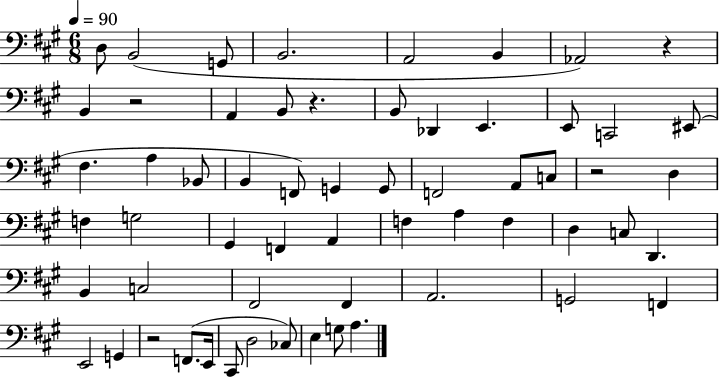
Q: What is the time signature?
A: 6/8